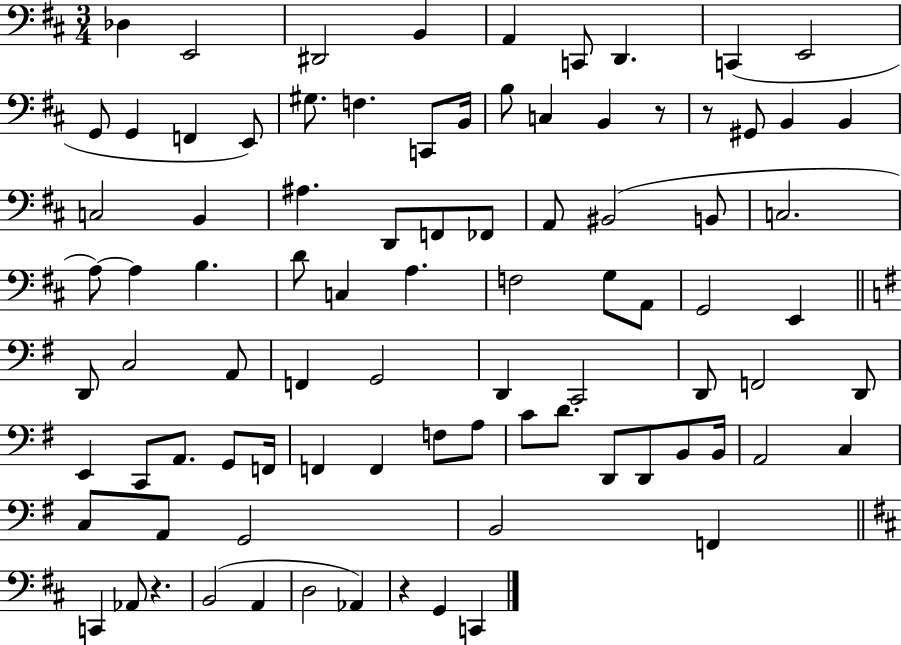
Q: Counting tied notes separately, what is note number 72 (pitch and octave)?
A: C3